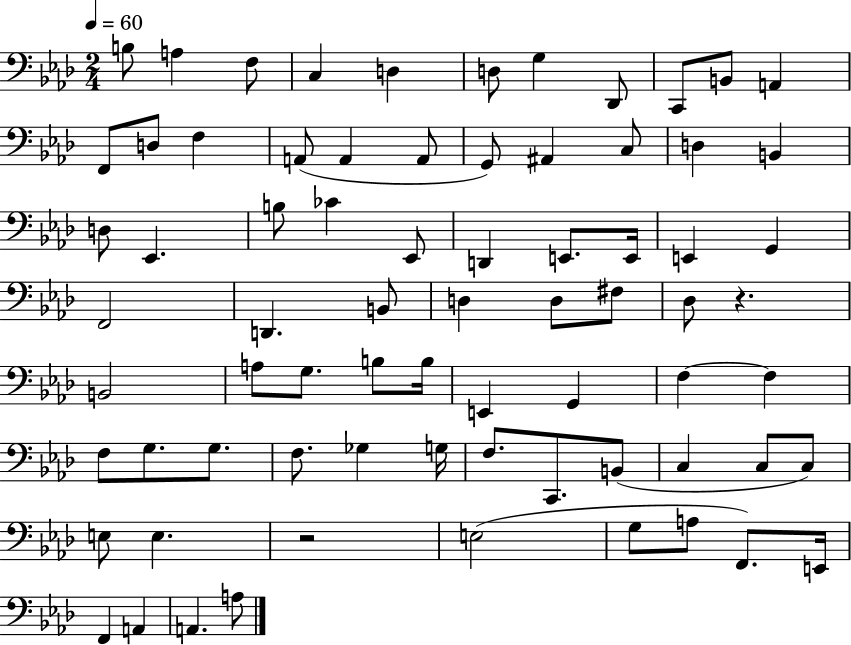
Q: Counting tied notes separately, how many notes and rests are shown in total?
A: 73